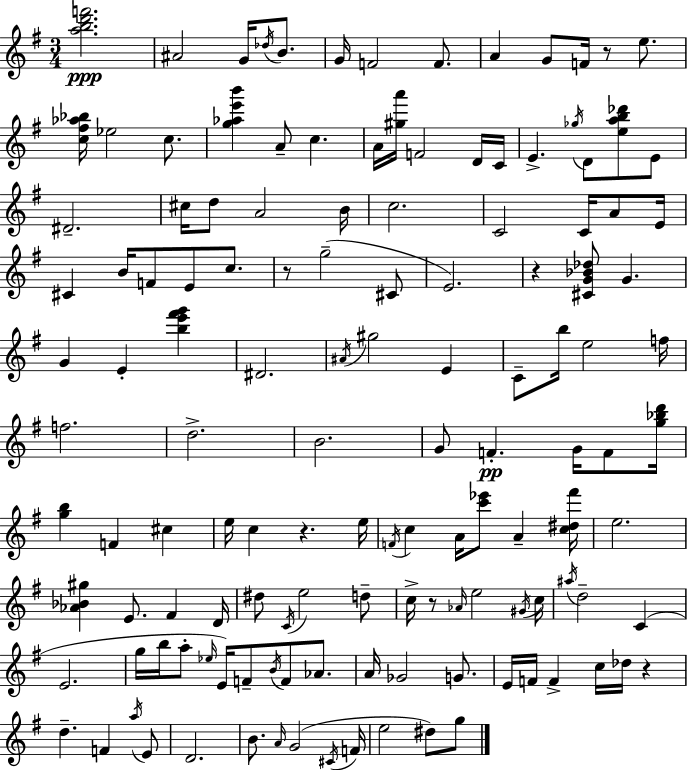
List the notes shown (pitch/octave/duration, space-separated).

[A5,B5,D6,F6]/h. A#4/h G4/s {Db5/s} B4/e. G4/s F4/h F4/e. A4/q G4/e F4/s R/e E5/e. [C5,F#5,Ab5,Bb5]/s Eb5/h C5/e. [G5,Ab5,E6,B6]/q A4/e C5/q. A4/s [G#5,A6]/s F4/h D4/s C4/s E4/q. {Gb5/s} D4/e [E5,A5,B5,Db6]/e E4/e D#4/h. C#5/s D5/e A4/h B4/s C5/h. C4/h C4/s A4/e E4/s C#4/q B4/s F4/e E4/e C5/e. R/e G5/h C#4/e E4/h. R/q [C#4,G4,Bb4,Db5]/e G4/q. G4/q E4/q [B5,E6,F#6,G6]/q D#4/h. {A#4/s} G#5/h E4/q C4/e B5/s E5/h F5/s F5/h. D5/h. B4/h. G4/e F4/q. G4/s F4/e [G5,Bb5,D6]/s [G5,B5]/q F4/q C#5/q E5/s C5/q R/q. E5/s {F4/s} C5/q A4/s [C6,Eb6]/e A4/q [C5,D#5,F#6]/s E5/h. [Ab4,Bb4,G#5]/q E4/e. F#4/q D4/s D#5/e {C4/s} E5/h D5/e C5/s R/e {Ab4/s} E5/h {G#4/s} C5/s {A#5/s} D5/h C4/q E4/h. G5/s B5/s A5/e {Eb5/s} E4/s F4/e {B4/s} F4/e Ab4/e. A4/s Gb4/h G4/e. E4/s F4/s F4/q C5/s Db5/s R/q D5/q. F4/q {A5/s} E4/e D4/h. B4/e. {A4/s} G4/h {C#4/s} F4/s E5/h D#5/e G5/e